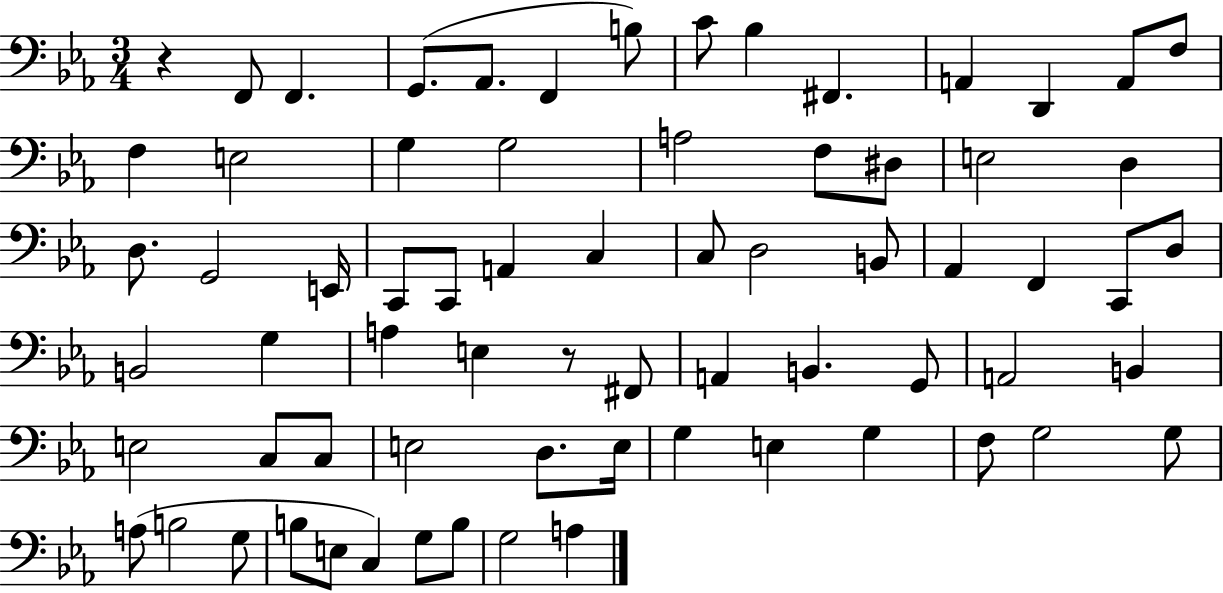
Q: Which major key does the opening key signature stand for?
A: Eb major